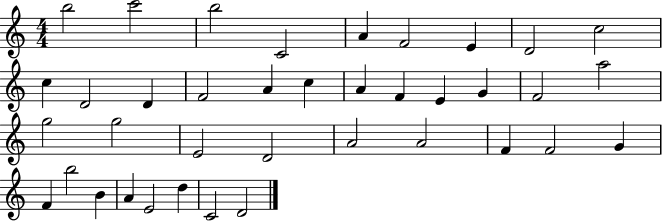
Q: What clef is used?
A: treble